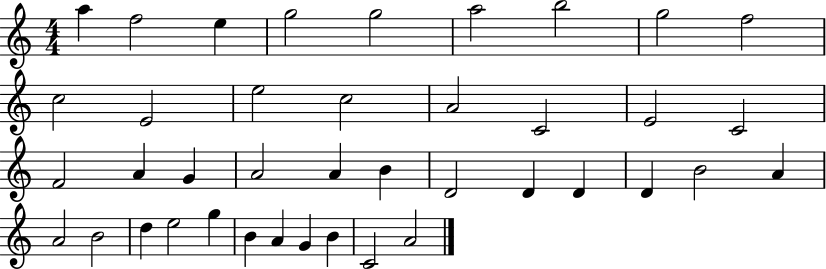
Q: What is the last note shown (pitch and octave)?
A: A4